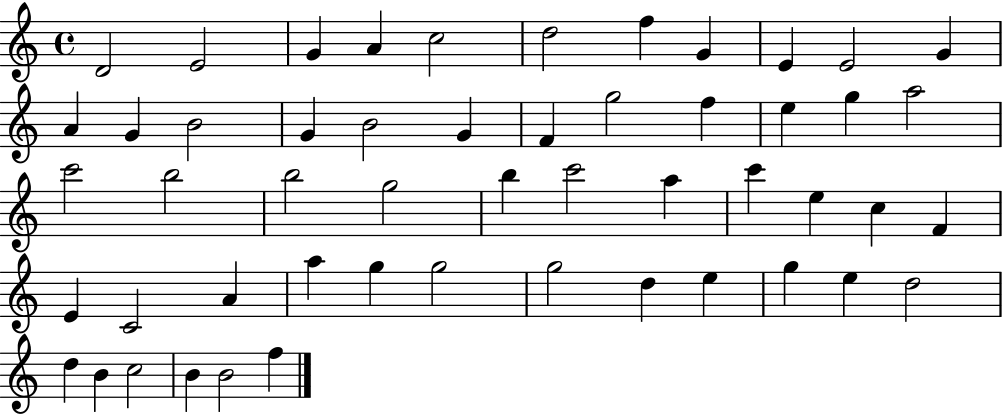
{
  \clef treble
  \time 4/4
  \defaultTimeSignature
  \key c \major
  d'2 e'2 | g'4 a'4 c''2 | d''2 f''4 g'4 | e'4 e'2 g'4 | \break a'4 g'4 b'2 | g'4 b'2 g'4 | f'4 g''2 f''4 | e''4 g''4 a''2 | \break c'''2 b''2 | b''2 g''2 | b''4 c'''2 a''4 | c'''4 e''4 c''4 f'4 | \break e'4 c'2 a'4 | a''4 g''4 g''2 | g''2 d''4 e''4 | g''4 e''4 d''2 | \break d''4 b'4 c''2 | b'4 b'2 f''4 | \bar "|."
}